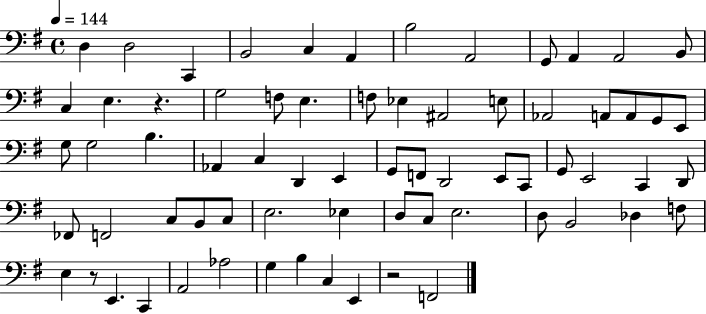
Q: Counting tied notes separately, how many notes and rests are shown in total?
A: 69